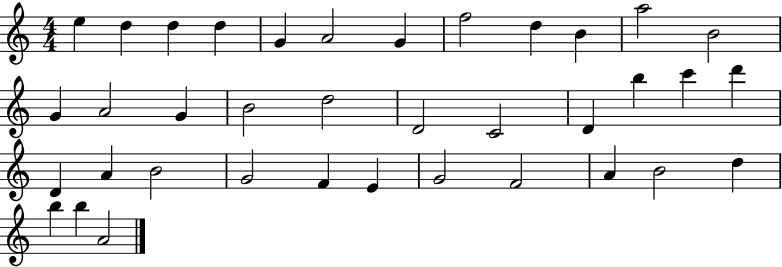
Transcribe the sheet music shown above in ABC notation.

X:1
T:
M:4/4
L:1/8
K:C
e2 d2 d2 d2 | G2 A4 G2 | f4 d2 B2 | a4 B4 |
G2 A4 G2 | B4 d4 | D4 C4 | D2 b2 c'2 d'2 |
D2 A2 B4 | G4 F2 E2 | G4 F4 | A2 B4 d2 |
b2 b2 A4 |]